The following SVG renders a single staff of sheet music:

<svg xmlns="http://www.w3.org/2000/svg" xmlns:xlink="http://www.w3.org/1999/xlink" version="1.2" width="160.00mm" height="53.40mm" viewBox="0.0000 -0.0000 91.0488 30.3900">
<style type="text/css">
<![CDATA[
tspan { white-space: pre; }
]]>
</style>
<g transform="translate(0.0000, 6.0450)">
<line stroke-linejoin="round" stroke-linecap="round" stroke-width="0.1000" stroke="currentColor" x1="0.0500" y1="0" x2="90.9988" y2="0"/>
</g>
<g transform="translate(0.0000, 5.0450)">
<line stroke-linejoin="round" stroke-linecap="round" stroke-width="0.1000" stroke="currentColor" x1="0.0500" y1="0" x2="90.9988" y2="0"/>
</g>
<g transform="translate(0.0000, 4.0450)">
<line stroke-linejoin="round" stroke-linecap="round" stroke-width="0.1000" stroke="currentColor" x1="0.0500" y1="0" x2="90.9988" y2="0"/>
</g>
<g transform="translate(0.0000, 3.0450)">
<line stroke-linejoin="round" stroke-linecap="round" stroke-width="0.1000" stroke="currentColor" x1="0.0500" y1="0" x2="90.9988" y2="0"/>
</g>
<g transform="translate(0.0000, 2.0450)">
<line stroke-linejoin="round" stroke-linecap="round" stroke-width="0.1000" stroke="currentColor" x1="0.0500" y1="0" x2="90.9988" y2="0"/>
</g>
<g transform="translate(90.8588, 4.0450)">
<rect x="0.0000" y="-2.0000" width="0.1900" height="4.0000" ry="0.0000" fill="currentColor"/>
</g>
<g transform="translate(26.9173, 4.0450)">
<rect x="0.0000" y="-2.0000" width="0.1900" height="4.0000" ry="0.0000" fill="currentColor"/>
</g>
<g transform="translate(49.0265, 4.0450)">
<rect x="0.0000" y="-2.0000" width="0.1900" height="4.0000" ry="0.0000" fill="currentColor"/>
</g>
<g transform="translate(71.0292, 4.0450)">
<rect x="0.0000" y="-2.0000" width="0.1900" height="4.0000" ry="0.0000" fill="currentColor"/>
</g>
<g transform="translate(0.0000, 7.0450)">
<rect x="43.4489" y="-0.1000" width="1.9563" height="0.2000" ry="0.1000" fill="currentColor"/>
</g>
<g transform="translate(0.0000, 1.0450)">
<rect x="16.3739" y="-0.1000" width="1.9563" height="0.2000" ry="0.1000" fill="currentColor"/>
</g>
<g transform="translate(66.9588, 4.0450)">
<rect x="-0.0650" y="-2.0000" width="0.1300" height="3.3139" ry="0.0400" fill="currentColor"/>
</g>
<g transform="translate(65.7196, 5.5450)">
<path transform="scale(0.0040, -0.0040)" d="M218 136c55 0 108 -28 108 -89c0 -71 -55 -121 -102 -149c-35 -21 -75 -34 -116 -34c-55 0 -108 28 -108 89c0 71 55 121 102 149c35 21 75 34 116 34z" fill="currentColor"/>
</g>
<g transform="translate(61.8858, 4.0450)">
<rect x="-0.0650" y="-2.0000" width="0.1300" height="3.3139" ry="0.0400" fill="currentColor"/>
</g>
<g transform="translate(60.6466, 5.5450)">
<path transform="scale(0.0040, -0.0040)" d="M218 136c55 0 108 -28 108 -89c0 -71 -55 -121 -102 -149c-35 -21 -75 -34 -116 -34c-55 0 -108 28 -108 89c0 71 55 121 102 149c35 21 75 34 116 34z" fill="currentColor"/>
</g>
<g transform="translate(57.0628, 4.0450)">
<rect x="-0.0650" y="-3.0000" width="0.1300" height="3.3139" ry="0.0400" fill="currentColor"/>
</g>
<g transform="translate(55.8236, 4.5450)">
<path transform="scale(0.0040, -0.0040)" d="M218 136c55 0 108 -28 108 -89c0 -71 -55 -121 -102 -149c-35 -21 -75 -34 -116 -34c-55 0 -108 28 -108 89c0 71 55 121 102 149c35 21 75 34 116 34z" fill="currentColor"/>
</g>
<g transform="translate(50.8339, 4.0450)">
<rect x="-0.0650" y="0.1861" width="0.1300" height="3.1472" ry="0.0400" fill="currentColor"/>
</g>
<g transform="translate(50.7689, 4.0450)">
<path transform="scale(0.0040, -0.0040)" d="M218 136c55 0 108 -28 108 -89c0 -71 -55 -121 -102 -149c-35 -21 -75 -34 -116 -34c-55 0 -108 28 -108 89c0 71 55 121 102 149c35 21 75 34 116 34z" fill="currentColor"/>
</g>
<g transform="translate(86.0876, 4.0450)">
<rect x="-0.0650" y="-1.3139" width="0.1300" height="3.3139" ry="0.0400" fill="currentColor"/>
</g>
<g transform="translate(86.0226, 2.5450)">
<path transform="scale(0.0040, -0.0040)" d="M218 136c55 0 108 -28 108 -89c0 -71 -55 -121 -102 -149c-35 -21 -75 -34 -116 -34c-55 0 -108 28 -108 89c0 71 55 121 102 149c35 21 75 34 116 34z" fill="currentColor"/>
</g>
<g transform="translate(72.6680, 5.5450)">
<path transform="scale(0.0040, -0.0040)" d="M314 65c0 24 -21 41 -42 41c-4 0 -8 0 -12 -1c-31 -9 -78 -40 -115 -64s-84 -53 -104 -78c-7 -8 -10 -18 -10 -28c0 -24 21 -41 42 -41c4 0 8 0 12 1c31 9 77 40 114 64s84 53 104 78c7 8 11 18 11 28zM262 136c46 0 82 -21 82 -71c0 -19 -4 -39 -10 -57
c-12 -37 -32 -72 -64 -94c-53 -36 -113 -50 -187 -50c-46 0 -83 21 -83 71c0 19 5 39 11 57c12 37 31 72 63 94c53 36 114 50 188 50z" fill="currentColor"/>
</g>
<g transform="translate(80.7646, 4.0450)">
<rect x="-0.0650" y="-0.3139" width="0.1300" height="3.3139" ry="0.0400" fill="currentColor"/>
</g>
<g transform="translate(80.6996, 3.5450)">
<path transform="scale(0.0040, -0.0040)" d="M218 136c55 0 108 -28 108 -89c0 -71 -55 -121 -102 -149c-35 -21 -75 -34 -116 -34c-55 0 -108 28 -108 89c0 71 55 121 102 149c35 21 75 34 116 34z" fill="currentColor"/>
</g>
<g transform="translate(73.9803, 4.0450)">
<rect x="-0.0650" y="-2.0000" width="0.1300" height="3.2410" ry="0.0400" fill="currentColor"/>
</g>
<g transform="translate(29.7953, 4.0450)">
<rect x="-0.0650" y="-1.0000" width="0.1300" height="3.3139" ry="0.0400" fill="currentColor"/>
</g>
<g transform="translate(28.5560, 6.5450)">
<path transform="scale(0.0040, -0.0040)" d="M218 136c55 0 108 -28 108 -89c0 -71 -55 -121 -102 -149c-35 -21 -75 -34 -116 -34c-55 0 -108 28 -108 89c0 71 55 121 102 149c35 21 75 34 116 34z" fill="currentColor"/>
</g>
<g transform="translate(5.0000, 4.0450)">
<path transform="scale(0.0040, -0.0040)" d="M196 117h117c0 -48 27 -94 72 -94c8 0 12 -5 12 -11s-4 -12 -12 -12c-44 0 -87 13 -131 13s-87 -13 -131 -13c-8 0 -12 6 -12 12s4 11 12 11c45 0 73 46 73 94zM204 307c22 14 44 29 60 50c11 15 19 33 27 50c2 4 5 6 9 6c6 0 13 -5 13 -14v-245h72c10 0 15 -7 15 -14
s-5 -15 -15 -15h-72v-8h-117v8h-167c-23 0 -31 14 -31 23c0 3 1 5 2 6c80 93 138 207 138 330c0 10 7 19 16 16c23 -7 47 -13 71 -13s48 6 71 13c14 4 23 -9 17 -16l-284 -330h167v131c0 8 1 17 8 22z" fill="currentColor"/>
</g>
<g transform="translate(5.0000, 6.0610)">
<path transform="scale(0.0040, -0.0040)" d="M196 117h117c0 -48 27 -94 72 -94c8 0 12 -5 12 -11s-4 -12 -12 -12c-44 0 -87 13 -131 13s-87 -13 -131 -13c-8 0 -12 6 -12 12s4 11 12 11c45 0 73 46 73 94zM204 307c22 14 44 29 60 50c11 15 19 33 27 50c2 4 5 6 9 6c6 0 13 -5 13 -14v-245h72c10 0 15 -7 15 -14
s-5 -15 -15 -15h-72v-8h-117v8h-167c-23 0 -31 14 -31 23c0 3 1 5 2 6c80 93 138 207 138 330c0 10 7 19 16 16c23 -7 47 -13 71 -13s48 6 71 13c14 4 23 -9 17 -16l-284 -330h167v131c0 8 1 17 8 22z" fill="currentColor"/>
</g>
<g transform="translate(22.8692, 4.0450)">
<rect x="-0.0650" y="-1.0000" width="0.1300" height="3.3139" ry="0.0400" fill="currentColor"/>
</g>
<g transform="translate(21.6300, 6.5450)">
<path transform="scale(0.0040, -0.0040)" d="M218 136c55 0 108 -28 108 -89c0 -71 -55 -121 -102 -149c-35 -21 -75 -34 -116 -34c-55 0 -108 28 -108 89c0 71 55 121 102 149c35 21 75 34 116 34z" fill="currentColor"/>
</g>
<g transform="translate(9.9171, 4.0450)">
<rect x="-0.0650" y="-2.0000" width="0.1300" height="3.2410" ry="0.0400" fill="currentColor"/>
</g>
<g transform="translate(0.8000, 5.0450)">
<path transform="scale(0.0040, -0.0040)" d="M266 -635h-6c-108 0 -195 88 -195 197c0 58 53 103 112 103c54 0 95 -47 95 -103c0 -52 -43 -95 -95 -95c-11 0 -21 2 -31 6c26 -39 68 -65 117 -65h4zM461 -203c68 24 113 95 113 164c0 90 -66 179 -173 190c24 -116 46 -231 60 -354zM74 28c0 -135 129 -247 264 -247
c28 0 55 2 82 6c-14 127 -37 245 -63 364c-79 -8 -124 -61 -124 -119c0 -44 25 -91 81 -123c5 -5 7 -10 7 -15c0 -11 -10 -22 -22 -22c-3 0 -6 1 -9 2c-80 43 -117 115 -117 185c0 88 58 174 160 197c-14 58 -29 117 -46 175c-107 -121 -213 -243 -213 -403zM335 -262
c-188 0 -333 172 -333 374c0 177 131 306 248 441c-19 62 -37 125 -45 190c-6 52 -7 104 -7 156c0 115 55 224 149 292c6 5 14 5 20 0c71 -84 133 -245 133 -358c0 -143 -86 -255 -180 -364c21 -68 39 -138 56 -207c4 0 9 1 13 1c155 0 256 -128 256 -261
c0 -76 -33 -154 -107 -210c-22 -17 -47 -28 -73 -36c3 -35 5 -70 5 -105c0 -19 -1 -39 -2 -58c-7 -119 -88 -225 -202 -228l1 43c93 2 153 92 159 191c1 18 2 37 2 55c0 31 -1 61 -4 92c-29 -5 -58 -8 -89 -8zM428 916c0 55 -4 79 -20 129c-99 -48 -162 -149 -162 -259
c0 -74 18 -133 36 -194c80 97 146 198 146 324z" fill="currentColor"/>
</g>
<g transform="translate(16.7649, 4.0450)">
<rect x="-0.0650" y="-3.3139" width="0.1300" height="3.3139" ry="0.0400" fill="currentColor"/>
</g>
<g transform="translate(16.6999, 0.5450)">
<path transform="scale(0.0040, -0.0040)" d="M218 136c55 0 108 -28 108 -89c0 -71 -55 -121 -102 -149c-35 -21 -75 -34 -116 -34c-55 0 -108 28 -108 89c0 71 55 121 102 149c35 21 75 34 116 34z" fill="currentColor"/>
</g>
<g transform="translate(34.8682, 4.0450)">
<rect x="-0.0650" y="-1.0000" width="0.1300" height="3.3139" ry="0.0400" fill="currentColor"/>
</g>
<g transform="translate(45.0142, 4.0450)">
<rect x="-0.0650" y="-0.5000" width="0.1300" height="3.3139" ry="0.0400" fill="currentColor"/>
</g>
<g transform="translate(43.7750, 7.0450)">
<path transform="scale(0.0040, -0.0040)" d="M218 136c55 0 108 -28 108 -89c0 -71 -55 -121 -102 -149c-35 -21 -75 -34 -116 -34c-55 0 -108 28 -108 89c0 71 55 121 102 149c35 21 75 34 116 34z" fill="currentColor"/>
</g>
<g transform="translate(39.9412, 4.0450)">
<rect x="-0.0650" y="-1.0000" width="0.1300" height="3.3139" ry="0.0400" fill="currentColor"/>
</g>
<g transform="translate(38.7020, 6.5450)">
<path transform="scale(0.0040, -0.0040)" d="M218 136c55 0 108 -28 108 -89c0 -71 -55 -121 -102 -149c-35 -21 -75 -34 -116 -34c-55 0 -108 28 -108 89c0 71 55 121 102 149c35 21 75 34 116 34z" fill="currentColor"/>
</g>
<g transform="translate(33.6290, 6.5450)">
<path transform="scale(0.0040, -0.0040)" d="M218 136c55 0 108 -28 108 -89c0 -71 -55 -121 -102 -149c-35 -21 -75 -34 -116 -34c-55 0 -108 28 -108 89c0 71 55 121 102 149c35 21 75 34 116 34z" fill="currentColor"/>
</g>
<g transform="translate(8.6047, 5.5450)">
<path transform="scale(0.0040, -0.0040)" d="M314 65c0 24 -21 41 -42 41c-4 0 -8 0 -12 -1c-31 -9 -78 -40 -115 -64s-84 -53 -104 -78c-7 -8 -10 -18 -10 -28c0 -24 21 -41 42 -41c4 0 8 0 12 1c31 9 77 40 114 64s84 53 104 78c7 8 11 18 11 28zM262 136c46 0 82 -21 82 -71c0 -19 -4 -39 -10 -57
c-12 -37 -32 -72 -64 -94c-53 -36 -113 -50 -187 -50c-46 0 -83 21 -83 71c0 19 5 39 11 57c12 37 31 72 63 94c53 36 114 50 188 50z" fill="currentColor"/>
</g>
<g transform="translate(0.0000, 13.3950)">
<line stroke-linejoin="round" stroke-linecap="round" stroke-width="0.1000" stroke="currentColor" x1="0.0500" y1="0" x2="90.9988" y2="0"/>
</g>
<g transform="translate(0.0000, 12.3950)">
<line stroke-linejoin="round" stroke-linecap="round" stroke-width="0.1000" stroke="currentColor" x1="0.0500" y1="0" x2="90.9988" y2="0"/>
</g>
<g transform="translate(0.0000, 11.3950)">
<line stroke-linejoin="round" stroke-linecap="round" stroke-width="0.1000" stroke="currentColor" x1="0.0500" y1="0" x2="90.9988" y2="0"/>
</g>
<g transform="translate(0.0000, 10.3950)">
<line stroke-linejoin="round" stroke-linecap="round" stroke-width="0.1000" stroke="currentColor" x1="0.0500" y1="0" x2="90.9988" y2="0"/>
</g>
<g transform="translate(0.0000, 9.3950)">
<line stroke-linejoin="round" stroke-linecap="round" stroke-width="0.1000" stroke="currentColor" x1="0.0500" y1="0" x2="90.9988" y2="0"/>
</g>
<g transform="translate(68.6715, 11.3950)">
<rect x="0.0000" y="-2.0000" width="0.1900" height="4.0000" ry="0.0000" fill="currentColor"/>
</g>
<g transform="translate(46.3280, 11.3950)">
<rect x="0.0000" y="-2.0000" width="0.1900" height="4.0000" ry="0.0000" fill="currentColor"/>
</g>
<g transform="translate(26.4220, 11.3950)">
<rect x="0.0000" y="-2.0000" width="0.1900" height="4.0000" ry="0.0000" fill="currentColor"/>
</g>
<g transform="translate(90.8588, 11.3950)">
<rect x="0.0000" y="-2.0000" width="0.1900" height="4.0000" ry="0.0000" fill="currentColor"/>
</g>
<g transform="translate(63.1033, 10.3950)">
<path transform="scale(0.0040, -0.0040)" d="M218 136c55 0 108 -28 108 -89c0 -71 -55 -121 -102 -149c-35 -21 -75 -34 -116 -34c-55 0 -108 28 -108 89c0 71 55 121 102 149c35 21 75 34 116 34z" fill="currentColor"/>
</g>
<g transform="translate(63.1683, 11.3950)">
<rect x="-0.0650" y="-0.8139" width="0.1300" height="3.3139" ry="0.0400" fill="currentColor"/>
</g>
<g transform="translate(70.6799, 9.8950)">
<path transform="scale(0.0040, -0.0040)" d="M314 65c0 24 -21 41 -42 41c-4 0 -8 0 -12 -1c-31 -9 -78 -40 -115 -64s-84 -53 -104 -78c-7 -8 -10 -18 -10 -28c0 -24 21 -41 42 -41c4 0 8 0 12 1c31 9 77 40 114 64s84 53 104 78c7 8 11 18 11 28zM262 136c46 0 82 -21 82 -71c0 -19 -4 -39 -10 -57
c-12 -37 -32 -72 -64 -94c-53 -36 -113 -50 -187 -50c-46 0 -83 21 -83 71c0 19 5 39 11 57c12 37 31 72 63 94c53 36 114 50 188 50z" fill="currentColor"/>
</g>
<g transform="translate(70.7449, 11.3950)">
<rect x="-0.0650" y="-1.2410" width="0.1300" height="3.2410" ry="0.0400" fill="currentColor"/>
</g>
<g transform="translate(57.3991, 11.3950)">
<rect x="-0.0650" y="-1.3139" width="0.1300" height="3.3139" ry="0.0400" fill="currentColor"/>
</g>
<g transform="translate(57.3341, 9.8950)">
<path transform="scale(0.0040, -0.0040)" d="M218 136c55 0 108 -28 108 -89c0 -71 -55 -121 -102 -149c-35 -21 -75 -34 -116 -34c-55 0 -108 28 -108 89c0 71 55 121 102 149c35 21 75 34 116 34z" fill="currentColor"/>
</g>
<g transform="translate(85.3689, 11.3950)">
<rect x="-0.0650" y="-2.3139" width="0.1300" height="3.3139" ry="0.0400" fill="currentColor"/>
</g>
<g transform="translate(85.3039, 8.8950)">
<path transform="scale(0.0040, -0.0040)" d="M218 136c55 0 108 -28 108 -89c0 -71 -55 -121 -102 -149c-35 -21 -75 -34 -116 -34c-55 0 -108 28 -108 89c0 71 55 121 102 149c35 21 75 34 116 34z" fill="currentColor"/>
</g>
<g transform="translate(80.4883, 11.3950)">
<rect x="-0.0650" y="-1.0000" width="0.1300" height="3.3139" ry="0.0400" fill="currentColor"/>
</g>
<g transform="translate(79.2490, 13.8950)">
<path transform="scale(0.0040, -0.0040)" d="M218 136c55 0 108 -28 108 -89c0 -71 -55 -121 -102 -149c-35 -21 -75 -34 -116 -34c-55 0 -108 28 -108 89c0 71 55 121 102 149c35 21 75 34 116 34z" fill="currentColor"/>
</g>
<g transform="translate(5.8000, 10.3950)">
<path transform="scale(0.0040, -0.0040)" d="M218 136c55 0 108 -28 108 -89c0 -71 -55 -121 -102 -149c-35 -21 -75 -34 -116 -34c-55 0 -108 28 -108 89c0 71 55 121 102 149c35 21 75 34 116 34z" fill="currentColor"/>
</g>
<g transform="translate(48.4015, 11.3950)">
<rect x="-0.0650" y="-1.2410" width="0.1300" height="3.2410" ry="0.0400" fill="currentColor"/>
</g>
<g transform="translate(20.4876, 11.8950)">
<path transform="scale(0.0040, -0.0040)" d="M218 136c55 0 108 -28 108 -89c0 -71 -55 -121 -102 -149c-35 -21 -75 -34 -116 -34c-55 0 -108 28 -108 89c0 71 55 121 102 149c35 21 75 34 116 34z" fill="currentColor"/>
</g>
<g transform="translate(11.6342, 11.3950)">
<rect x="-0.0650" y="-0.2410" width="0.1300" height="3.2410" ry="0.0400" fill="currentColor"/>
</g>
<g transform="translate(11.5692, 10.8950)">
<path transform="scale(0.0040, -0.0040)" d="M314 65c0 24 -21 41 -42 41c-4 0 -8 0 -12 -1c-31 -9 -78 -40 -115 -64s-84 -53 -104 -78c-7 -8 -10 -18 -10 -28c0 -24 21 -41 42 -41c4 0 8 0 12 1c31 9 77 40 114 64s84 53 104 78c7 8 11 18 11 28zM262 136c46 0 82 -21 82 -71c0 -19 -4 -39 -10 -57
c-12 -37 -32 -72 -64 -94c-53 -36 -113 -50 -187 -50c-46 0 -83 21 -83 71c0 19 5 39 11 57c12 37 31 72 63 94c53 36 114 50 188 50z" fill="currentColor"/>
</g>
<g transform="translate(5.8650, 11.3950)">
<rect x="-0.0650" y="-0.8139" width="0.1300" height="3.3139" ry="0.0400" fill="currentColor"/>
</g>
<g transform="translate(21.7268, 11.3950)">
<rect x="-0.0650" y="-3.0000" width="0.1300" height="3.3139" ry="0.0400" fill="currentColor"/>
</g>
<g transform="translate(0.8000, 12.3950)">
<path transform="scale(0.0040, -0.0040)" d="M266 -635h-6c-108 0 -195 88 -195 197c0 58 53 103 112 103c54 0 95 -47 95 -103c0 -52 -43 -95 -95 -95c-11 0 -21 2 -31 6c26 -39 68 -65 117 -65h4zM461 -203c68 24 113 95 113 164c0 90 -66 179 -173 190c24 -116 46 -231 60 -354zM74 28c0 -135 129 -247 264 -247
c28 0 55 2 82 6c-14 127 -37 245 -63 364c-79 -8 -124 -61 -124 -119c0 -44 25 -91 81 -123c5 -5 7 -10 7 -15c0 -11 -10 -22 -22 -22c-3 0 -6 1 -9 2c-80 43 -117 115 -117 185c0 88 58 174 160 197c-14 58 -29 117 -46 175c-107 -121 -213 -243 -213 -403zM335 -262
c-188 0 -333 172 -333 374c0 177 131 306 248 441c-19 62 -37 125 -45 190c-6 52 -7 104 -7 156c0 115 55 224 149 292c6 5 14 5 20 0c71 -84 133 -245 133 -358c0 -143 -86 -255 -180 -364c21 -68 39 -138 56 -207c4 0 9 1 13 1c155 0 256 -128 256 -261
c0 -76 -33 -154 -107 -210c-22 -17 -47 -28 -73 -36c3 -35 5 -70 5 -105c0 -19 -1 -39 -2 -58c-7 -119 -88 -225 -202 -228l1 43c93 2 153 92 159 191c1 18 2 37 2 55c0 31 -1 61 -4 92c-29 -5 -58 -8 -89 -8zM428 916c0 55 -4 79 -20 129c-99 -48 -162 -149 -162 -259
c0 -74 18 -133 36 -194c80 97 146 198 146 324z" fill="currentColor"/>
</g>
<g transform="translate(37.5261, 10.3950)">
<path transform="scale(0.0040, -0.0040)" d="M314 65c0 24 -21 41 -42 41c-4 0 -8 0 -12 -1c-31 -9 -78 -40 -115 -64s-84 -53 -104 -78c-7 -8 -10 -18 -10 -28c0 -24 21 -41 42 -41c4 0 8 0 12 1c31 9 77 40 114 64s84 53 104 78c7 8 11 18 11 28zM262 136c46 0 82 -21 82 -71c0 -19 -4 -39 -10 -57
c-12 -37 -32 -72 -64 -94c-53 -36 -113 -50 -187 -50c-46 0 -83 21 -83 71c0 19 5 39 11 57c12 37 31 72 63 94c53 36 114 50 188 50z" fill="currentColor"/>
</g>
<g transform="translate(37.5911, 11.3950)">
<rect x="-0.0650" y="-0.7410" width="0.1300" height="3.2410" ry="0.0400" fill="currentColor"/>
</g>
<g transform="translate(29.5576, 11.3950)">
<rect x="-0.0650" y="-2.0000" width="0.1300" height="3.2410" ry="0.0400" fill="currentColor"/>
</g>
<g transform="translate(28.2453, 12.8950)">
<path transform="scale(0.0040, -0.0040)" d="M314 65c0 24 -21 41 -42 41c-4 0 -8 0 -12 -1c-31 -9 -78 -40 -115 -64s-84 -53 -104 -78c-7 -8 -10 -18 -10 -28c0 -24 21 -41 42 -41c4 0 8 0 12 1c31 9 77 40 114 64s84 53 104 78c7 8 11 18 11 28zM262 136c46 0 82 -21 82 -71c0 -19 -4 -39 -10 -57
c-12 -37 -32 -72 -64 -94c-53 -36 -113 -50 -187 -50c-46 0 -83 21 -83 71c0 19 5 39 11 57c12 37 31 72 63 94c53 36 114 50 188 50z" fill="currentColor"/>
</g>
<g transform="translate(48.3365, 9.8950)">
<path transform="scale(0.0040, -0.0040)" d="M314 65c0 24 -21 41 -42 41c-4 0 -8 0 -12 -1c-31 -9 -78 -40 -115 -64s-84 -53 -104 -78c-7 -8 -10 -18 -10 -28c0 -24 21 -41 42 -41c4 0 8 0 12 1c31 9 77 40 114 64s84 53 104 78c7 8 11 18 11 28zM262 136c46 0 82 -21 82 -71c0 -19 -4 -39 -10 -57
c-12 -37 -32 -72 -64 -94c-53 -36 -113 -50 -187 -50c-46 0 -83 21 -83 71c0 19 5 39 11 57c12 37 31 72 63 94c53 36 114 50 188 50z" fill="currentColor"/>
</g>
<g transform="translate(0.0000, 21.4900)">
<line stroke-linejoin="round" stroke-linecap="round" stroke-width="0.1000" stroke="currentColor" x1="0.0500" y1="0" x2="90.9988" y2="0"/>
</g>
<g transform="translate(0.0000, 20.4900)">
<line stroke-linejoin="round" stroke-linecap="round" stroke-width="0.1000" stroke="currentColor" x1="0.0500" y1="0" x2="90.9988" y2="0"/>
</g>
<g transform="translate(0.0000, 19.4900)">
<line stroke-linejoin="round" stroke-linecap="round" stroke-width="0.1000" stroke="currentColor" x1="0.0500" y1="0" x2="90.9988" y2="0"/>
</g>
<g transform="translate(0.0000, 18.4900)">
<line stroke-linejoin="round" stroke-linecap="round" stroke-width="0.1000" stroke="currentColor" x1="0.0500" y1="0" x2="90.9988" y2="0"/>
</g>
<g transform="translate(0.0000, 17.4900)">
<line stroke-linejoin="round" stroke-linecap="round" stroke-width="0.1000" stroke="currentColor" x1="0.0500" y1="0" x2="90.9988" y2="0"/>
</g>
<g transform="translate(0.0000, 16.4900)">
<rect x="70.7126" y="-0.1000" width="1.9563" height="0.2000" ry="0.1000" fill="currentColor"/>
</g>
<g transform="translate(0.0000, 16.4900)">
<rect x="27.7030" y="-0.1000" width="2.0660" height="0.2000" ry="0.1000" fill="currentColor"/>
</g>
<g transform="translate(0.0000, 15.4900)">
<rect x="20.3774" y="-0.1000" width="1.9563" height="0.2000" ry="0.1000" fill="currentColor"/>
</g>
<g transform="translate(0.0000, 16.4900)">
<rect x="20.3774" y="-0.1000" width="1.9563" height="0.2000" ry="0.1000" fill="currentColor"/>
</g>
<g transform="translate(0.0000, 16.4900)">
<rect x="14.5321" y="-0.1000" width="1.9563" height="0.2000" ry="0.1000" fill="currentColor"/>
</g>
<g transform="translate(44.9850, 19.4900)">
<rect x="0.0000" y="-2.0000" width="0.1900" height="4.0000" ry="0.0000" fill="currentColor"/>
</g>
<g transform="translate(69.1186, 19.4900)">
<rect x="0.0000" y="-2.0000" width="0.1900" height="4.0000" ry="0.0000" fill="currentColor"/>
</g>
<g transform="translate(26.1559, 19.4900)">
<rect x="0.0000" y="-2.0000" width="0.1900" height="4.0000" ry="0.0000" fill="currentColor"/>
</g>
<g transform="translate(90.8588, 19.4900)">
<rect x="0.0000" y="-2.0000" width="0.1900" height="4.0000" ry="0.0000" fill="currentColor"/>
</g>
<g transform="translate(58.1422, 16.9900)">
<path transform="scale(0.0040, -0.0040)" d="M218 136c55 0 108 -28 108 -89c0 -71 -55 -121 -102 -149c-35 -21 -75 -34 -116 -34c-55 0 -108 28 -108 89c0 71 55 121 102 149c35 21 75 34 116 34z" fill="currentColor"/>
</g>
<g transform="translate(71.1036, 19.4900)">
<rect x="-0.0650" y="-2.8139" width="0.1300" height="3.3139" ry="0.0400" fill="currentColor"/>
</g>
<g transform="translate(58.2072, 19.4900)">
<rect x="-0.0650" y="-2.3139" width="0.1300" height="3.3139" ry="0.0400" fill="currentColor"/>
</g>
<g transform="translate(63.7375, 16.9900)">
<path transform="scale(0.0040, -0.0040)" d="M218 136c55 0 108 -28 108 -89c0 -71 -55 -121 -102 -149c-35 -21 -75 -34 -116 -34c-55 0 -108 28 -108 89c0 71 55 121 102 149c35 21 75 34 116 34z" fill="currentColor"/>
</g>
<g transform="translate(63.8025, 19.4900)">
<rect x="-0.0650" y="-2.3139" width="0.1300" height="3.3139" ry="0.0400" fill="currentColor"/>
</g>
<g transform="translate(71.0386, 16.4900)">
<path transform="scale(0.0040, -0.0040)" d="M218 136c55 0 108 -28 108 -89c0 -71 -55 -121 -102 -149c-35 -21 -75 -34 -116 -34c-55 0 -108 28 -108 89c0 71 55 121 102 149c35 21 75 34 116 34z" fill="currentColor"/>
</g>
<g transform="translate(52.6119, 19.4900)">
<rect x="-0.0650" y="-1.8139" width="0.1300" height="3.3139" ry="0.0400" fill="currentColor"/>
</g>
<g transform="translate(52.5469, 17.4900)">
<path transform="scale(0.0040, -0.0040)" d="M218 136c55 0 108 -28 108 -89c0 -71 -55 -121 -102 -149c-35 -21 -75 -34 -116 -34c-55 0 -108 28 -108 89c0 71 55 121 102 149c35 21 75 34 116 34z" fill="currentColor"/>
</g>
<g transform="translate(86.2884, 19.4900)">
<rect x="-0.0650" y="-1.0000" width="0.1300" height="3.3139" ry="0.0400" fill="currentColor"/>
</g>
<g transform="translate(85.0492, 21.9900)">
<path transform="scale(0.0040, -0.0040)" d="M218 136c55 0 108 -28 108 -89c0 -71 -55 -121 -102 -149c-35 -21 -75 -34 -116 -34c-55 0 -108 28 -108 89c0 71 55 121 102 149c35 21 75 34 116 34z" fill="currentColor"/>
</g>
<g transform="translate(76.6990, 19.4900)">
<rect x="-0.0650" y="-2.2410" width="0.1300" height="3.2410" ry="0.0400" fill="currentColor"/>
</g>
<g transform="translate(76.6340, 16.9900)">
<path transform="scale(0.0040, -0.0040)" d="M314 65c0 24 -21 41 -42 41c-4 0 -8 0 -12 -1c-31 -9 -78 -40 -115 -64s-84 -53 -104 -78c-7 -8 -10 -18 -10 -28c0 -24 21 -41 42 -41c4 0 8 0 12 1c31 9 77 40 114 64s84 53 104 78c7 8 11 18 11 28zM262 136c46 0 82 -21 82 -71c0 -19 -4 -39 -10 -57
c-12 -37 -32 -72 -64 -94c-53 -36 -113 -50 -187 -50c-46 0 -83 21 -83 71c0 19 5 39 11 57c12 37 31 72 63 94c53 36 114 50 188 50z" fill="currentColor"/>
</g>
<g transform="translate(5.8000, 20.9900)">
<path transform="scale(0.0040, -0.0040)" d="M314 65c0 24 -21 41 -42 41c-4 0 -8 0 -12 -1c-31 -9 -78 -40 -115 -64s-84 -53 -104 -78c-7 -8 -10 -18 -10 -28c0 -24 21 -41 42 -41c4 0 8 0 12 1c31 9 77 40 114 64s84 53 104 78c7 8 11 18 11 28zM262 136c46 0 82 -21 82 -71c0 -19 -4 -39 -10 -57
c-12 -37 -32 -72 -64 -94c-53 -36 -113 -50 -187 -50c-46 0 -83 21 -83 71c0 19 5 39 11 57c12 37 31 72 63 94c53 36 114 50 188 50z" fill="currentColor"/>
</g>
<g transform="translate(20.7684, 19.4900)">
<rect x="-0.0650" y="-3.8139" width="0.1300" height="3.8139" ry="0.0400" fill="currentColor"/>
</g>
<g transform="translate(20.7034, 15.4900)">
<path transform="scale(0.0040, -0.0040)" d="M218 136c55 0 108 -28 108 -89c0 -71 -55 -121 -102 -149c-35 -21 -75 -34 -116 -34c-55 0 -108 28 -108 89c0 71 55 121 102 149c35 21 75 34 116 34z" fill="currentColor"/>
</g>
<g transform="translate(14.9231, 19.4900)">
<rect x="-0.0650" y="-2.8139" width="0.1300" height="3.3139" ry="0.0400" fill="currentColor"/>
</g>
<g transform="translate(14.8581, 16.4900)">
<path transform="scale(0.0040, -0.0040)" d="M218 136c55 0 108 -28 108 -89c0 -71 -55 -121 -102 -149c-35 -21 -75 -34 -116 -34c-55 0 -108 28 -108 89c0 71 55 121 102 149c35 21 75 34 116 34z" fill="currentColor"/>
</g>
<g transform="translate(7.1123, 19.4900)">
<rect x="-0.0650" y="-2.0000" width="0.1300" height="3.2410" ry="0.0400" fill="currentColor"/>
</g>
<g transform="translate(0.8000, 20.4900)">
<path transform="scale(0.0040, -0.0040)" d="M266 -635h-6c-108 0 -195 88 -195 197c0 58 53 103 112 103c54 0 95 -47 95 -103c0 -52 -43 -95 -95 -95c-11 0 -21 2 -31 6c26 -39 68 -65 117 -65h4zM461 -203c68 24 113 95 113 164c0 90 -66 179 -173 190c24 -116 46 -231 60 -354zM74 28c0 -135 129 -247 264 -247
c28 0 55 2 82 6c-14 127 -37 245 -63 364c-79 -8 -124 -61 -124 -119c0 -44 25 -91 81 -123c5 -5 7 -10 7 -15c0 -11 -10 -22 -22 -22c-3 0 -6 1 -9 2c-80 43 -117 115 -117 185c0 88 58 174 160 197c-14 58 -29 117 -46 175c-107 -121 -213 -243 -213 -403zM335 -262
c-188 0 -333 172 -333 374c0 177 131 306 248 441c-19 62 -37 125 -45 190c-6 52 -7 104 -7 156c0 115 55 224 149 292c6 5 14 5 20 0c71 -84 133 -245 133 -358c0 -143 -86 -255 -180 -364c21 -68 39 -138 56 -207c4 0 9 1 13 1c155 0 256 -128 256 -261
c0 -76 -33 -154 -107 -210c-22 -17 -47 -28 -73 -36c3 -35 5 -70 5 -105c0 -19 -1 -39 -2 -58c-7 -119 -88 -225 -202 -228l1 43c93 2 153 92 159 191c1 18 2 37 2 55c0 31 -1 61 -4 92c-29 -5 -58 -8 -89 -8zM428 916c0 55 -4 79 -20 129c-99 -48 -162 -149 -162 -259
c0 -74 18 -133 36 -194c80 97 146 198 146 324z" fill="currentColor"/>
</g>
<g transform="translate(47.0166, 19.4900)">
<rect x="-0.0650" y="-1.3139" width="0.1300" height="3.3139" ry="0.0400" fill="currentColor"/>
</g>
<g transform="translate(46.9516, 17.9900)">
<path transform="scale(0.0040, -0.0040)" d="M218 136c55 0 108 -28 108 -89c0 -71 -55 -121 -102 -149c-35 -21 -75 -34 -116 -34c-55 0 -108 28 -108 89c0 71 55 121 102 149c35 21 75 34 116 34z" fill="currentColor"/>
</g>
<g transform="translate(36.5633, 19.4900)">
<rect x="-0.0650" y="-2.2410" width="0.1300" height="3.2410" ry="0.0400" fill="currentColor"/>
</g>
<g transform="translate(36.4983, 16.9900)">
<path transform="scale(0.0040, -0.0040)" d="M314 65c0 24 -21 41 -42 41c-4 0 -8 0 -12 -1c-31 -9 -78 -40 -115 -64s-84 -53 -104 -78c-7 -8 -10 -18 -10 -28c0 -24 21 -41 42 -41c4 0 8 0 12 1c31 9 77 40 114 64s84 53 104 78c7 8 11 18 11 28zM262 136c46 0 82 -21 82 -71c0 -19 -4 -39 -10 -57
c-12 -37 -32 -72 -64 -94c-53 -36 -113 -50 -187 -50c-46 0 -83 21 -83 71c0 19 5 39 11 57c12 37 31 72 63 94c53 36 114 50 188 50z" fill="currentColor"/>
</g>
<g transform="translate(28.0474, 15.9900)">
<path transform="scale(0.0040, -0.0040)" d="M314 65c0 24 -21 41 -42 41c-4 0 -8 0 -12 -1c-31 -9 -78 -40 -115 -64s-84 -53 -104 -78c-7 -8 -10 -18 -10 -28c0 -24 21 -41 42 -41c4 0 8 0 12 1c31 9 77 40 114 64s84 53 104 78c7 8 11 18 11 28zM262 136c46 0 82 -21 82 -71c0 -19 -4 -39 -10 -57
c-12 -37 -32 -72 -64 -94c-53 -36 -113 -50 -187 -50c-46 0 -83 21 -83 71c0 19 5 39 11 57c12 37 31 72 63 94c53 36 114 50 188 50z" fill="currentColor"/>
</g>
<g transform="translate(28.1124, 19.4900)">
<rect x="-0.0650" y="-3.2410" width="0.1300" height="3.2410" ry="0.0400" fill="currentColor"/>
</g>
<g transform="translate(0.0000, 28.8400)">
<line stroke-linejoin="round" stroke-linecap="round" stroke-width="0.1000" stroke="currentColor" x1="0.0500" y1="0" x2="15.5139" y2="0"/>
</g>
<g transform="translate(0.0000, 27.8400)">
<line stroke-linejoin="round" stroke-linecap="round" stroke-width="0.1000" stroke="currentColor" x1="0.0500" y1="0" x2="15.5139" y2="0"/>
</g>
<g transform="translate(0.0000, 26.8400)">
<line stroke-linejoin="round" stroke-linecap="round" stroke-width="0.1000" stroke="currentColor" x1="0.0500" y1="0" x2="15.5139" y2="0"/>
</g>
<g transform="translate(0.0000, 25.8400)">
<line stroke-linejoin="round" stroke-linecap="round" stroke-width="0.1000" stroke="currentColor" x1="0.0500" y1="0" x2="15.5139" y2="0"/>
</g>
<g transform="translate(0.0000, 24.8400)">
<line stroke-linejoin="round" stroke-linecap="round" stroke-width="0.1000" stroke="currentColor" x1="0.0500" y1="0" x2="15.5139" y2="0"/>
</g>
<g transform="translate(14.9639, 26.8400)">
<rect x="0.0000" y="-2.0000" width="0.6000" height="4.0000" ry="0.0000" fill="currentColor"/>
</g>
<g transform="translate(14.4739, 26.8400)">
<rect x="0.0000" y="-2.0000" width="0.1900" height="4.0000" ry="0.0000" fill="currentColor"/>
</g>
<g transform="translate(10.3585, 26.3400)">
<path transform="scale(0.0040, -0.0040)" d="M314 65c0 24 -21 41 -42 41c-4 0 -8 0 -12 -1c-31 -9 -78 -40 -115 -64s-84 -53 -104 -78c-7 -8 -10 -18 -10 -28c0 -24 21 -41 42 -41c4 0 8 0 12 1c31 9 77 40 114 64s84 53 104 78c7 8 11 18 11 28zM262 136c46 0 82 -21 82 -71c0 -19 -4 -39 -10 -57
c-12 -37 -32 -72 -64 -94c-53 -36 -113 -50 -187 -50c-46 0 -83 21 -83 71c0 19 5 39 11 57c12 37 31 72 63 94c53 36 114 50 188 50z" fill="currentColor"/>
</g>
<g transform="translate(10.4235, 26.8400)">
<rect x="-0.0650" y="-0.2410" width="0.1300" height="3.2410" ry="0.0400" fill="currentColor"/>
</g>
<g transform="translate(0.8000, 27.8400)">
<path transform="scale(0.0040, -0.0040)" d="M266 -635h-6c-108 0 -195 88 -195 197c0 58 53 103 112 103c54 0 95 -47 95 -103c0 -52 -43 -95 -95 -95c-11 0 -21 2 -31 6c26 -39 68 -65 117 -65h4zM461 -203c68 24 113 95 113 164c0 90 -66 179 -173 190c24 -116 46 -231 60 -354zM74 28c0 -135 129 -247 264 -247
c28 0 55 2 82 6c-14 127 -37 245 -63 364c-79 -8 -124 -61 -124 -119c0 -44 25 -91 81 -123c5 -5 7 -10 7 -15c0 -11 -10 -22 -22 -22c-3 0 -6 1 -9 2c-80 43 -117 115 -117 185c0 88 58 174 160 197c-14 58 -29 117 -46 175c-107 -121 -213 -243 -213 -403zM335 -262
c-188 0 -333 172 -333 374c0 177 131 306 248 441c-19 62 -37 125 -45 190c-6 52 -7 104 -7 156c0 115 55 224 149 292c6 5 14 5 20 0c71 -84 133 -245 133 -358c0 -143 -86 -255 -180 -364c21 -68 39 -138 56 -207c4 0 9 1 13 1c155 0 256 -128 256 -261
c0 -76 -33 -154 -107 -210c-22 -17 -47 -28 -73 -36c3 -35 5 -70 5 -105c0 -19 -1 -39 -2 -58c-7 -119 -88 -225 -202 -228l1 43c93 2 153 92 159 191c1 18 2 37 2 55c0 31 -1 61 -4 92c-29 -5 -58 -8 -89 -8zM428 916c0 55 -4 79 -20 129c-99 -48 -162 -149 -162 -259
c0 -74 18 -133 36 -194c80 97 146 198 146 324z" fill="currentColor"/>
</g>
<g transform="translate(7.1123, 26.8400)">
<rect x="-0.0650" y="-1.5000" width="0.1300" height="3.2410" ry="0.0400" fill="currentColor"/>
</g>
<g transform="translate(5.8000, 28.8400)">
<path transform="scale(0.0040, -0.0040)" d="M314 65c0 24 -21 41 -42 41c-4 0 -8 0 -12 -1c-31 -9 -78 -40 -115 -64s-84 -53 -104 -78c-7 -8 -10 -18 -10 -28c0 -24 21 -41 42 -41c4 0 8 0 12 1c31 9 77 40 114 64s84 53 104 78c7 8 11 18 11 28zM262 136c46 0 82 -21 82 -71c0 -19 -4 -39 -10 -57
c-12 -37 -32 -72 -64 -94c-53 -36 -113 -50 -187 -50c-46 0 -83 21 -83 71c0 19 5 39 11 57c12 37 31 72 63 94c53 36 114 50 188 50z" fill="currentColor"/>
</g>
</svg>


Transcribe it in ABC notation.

X:1
T:
M:4/4
L:1/8
K:C
F4 b2 D2 | D2 D2 D2 C2 | B2 A2 F2 F2 | F4 c2 e2 |
d2 c4 A2 | F4 d4 | e4 e2 d2 | e4 D2 g2 |
F4 a2 c'2 | b4 g4 | e2 f2 g2 g2 | a2 g4 D2 |
E4 c4 |]